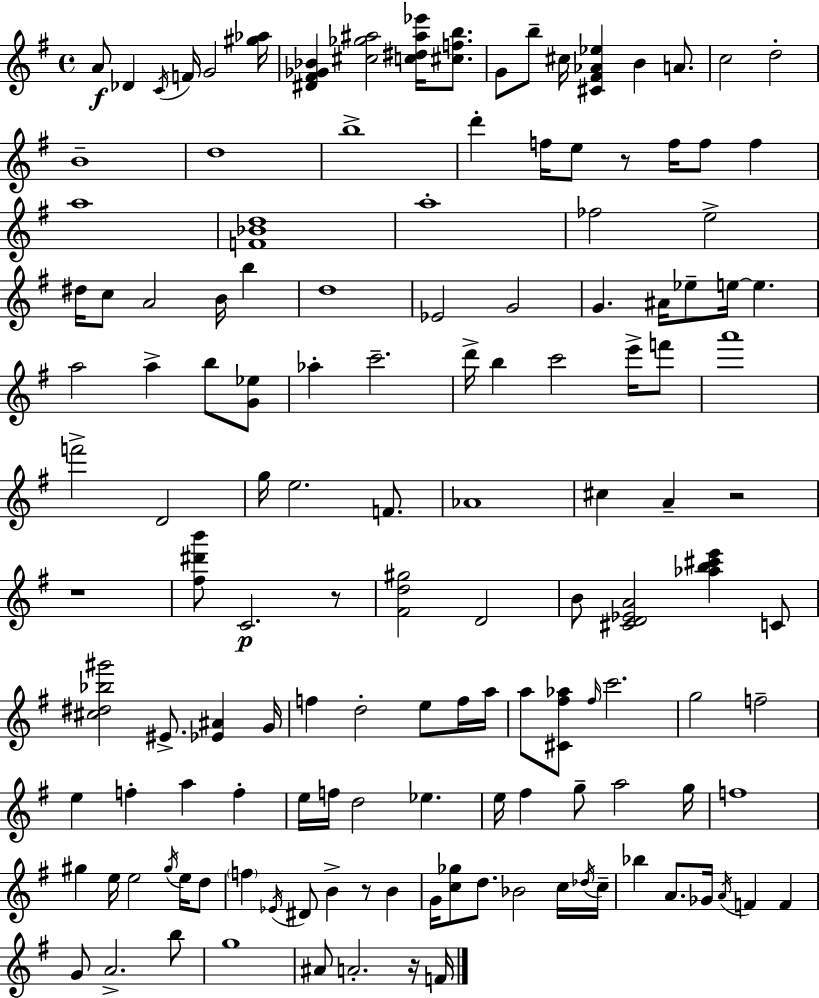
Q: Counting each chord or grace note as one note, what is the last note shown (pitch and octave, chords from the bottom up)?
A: F4